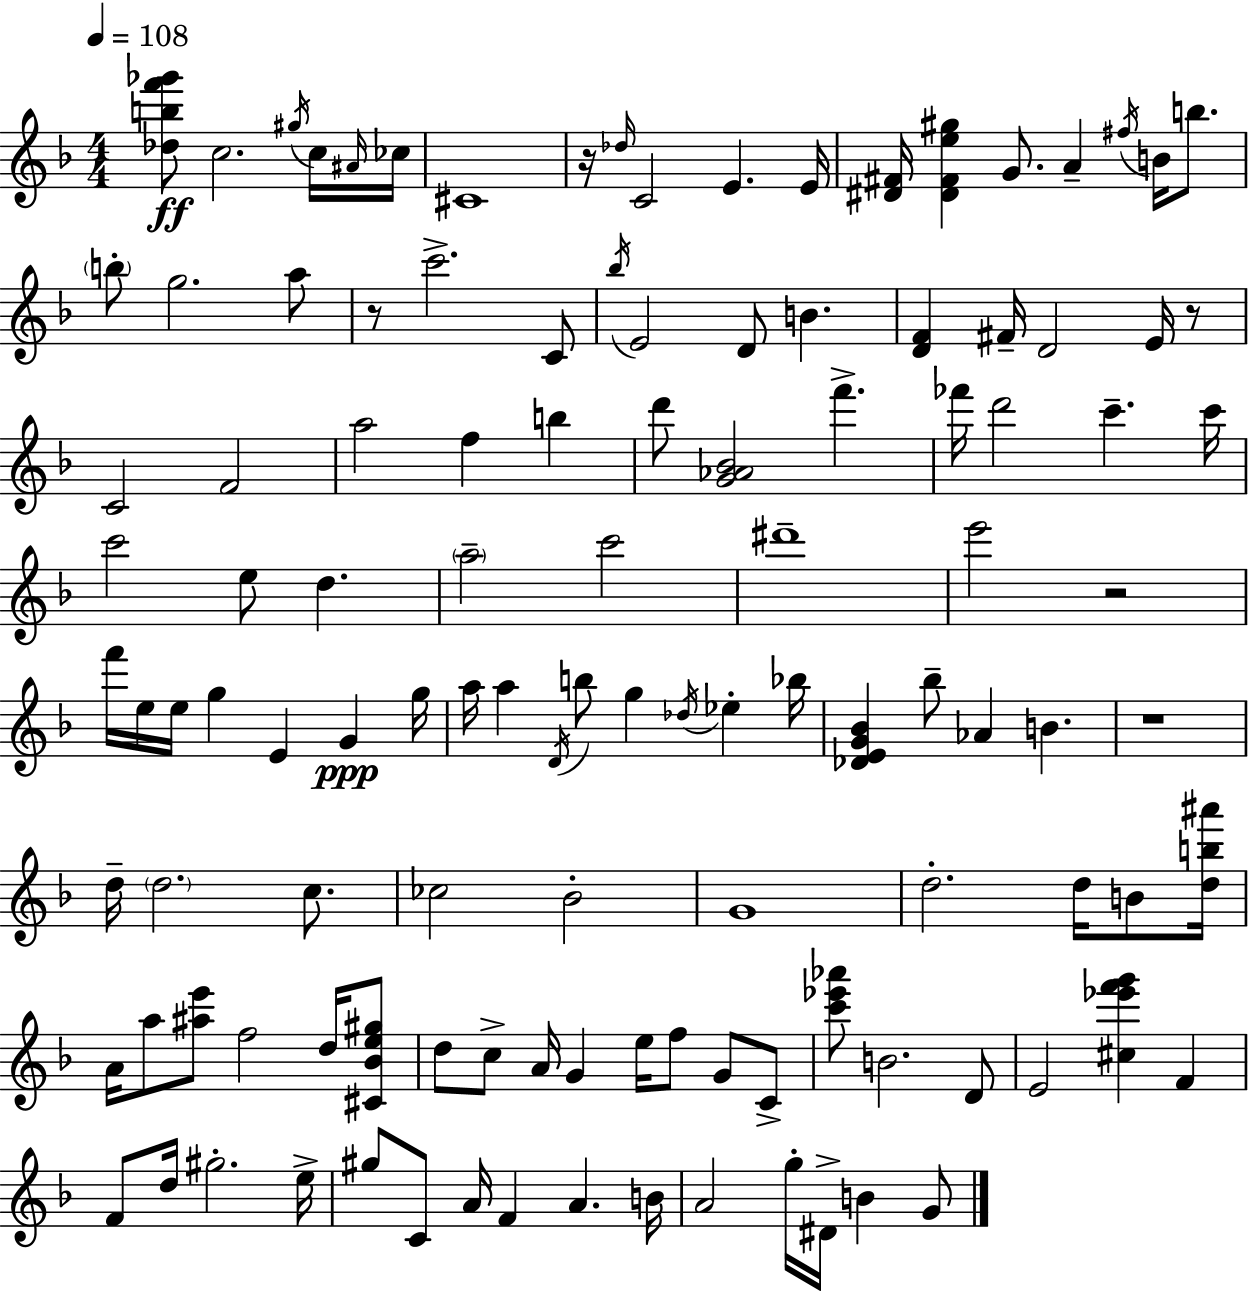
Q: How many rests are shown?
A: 5